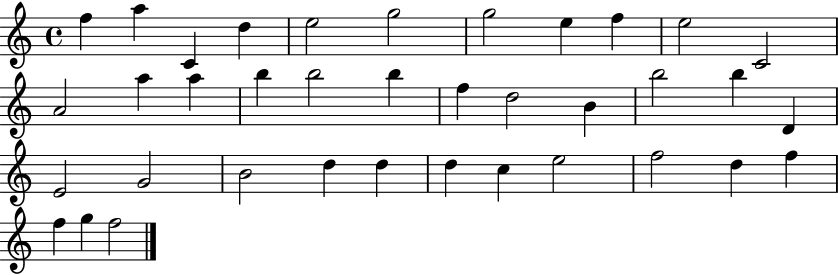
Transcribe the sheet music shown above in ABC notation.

X:1
T:
M:C
L:1/8
K:C
f2 a2 C2 d2 | e4 g4 | g4 e2 f2 | e4 C4 |
A4 a2 a2 | b2 b4 b2 | f2 d4 B2 | b4 b2 D2 |
E4 G4 | B4 d2 d2 | d2 c2 e4 | f4 d2 f2 |
f2 g2 f4 |]